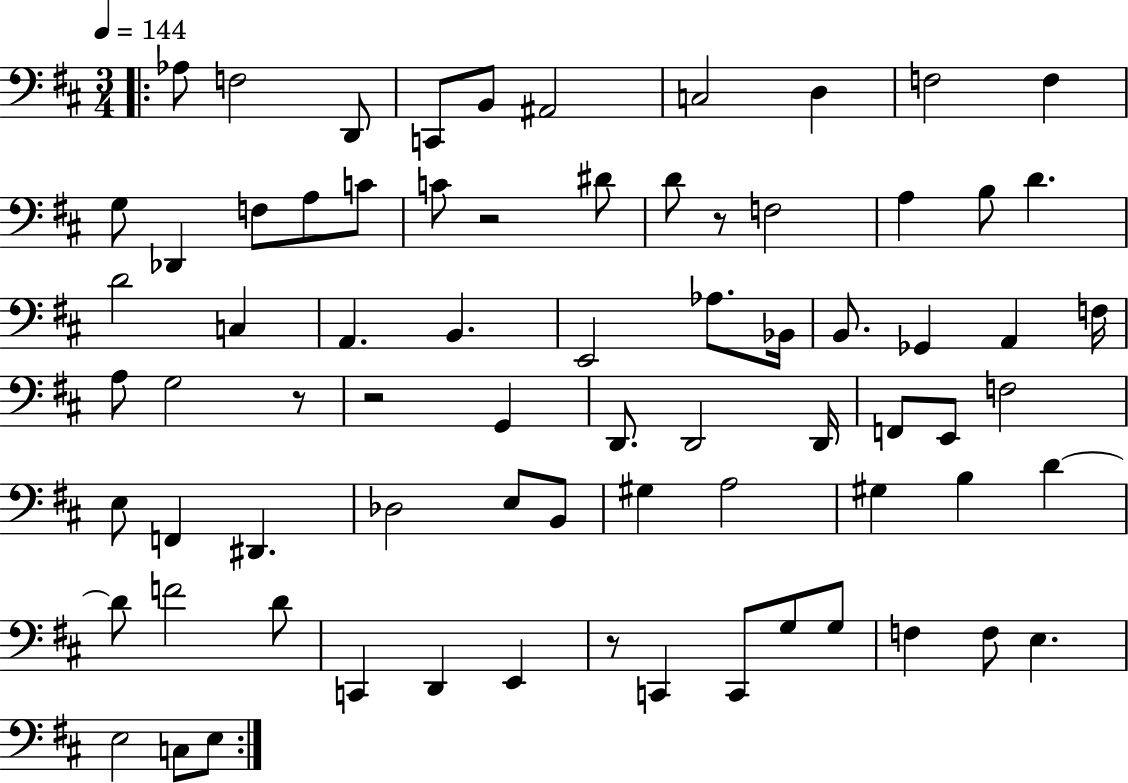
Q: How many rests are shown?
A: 5